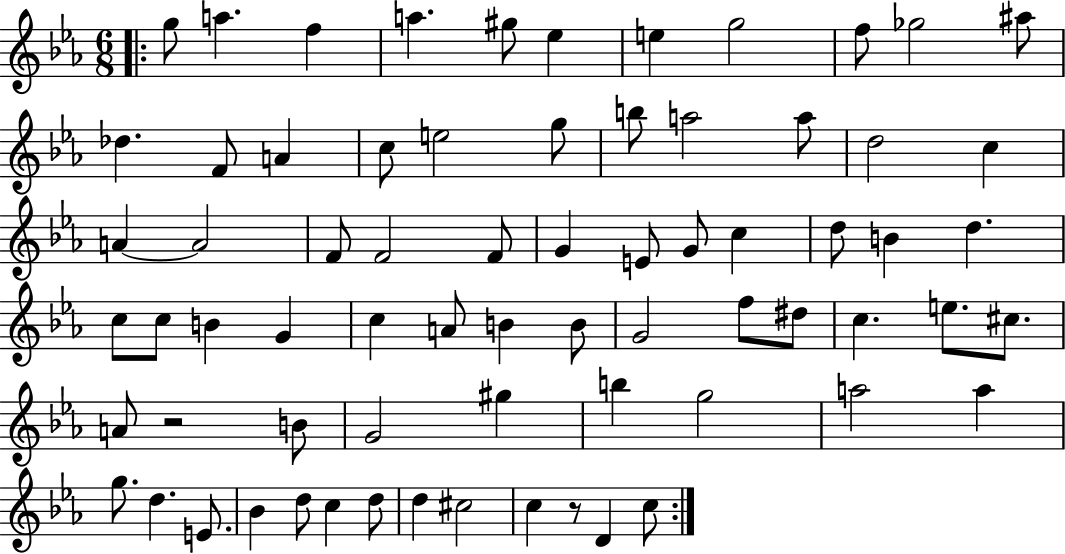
{
  \clef treble
  \numericTimeSignature
  \time 6/8
  \key ees \major
  \repeat volta 2 { \bar ".|:" g''8 a''4. f''4 | a''4. gis''8 ees''4 | e''4 g''2 | f''8 ges''2 ais''8 | \break des''4. f'8 a'4 | c''8 e''2 g''8 | b''8 a''2 a''8 | d''2 c''4 | \break a'4~ a'2 | f'8 f'2 f'8 | g'4 e'8 g'8 c''4 | d''8 b'4 d''4. | \break c''8 c''8 b'4 g'4 | c''4 a'8 b'4 b'8 | g'2 f''8 dis''8 | c''4. e''8. cis''8. | \break a'8 r2 b'8 | g'2 gis''4 | b''4 g''2 | a''2 a''4 | \break g''8. d''4. e'8. | bes'4 d''8 c''4 d''8 | d''4 cis''2 | c''4 r8 d'4 c''8 | \break }
}